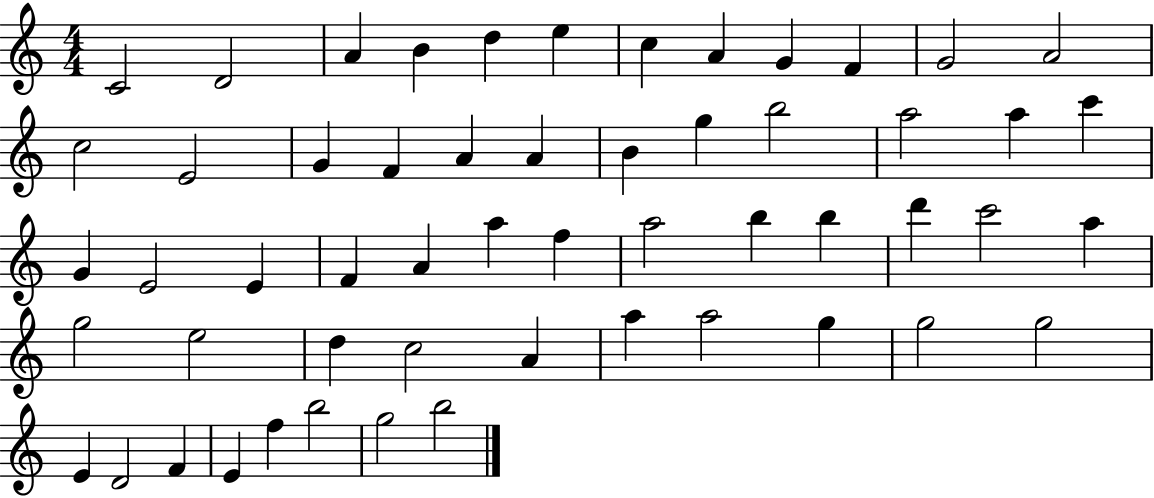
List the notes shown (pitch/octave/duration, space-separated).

C4/h D4/h A4/q B4/q D5/q E5/q C5/q A4/q G4/q F4/q G4/h A4/h C5/h E4/h G4/q F4/q A4/q A4/q B4/q G5/q B5/h A5/h A5/q C6/q G4/q E4/h E4/q F4/q A4/q A5/q F5/q A5/h B5/q B5/q D6/q C6/h A5/q G5/h E5/h D5/q C5/h A4/q A5/q A5/h G5/q G5/h G5/h E4/q D4/h F4/q E4/q F5/q B5/h G5/h B5/h